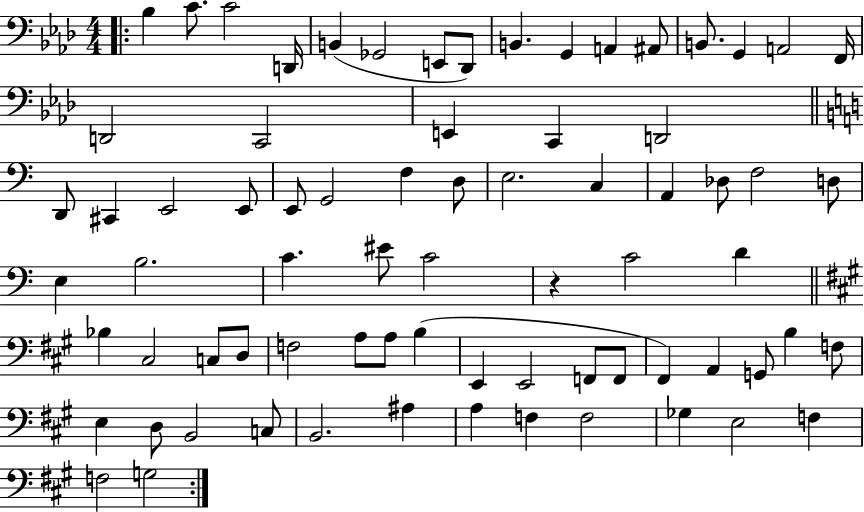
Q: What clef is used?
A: bass